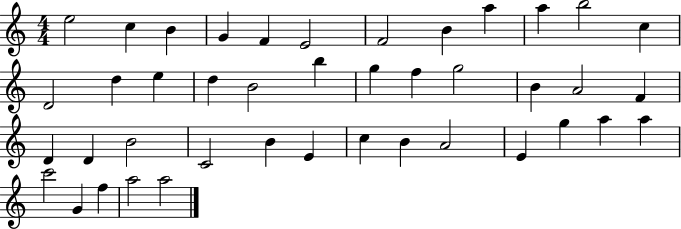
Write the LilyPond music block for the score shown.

{
  \clef treble
  \numericTimeSignature
  \time 4/4
  \key c \major
  e''2 c''4 b'4 | g'4 f'4 e'2 | f'2 b'4 a''4 | a''4 b''2 c''4 | \break d'2 d''4 e''4 | d''4 b'2 b''4 | g''4 f''4 g''2 | b'4 a'2 f'4 | \break d'4 d'4 b'2 | c'2 b'4 e'4 | c''4 b'4 a'2 | e'4 g''4 a''4 a''4 | \break c'''2 g'4 f''4 | a''2 a''2 | \bar "|."
}